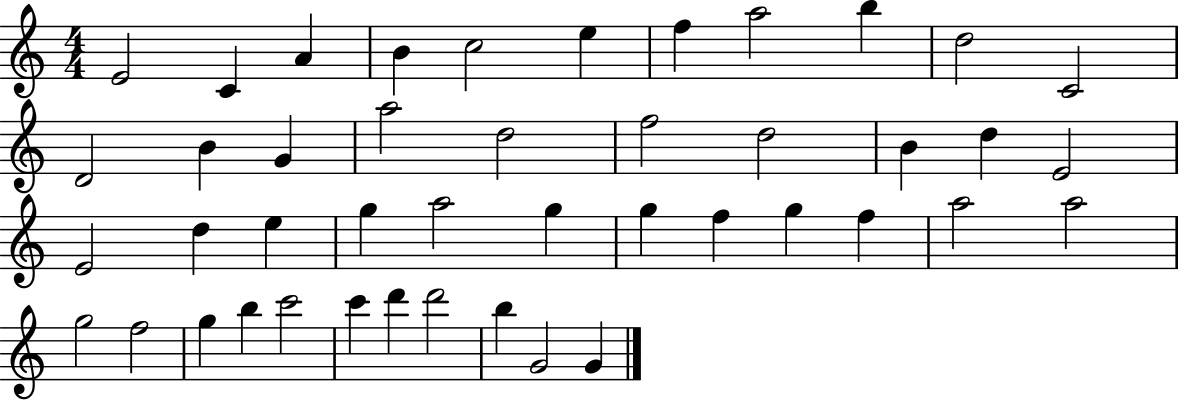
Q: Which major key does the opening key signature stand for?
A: C major